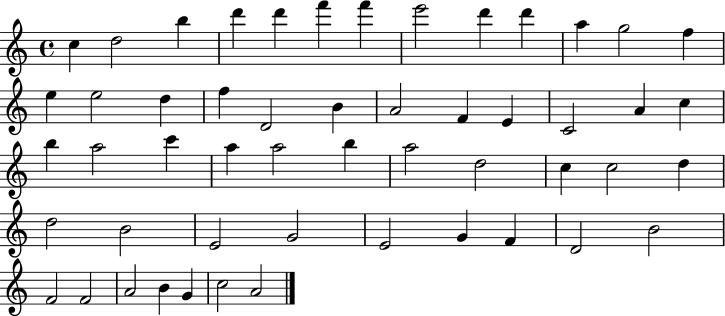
X:1
T:
M:C
L:1/8
K:C
c2 d4 b2 | d'2 d'2 f'2 f'2 | e'4 d'2 d'2 | a2 g4 f2 |
e2 e4 d2 | f2 D4 B2 | A4 F2 E2 | C4 A2 c2 |
b2 a4 c'2 | a2 a4 b2 | a4 d4 | c2 c4 d2 |
d4 B4 | E4 G4 | E4 G2 F2 | D4 B4 |
F4 F4 | A4 B2 G2 | c4 A4 |]